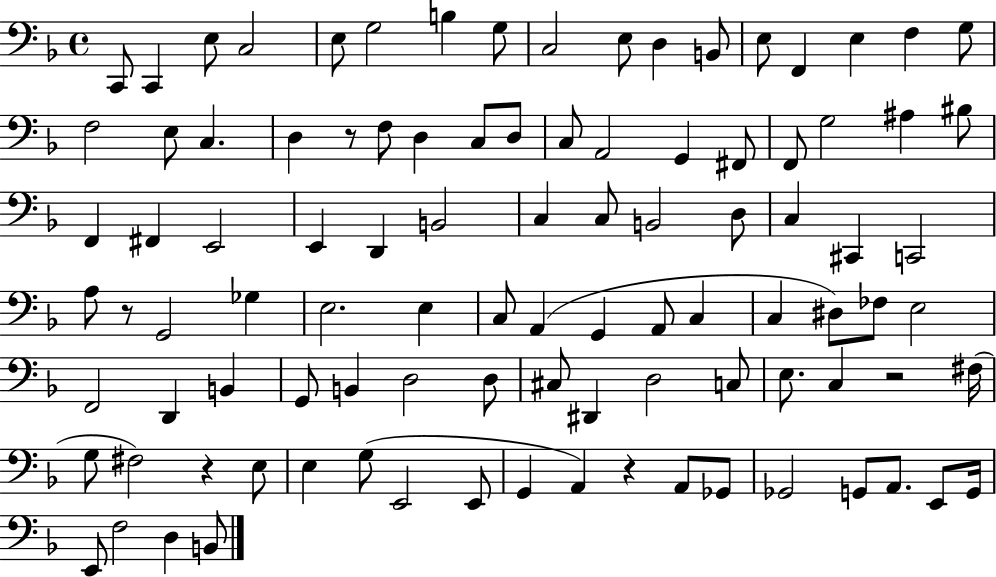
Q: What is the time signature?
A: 4/4